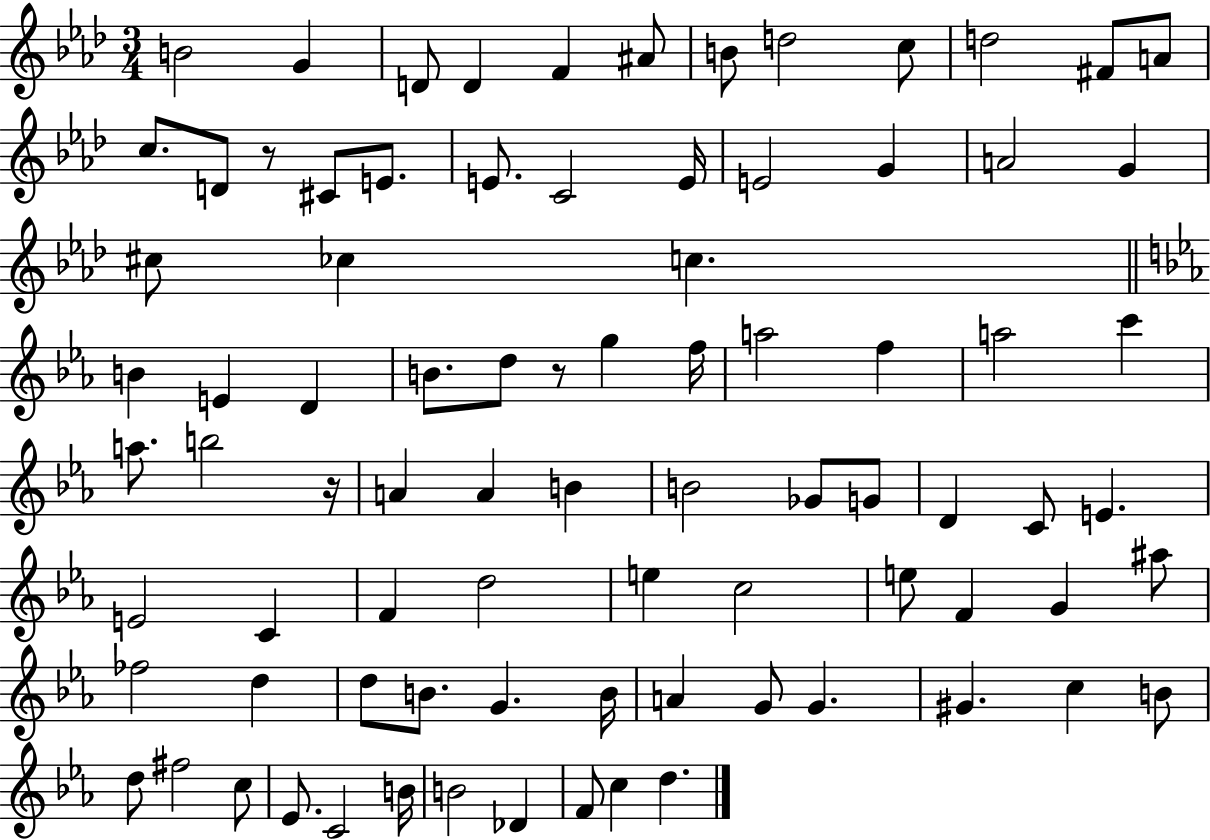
{
  \clef treble
  \numericTimeSignature
  \time 3/4
  \key aes \major
  b'2 g'4 | d'8 d'4 f'4 ais'8 | b'8 d''2 c''8 | d''2 fis'8 a'8 | \break c''8. d'8 r8 cis'8 e'8. | e'8. c'2 e'16 | e'2 g'4 | a'2 g'4 | \break cis''8 ces''4 c''4. | \bar "||" \break \key ees \major b'4 e'4 d'4 | b'8. d''8 r8 g''4 f''16 | a''2 f''4 | a''2 c'''4 | \break a''8. b''2 r16 | a'4 a'4 b'4 | b'2 ges'8 g'8 | d'4 c'8 e'4. | \break e'2 c'4 | f'4 d''2 | e''4 c''2 | e''8 f'4 g'4 ais''8 | \break fes''2 d''4 | d''8 b'8. g'4. b'16 | a'4 g'8 g'4. | gis'4. c''4 b'8 | \break d''8 fis''2 c''8 | ees'8. c'2 b'16 | b'2 des'4 | f'8 c''4 d''4. | \break \bar "|."
}